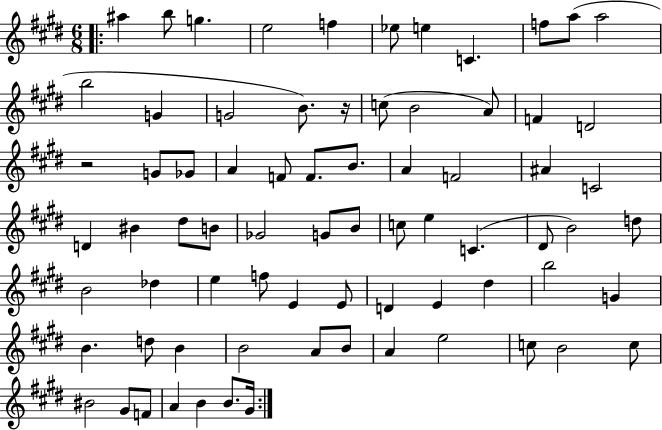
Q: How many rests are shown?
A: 2